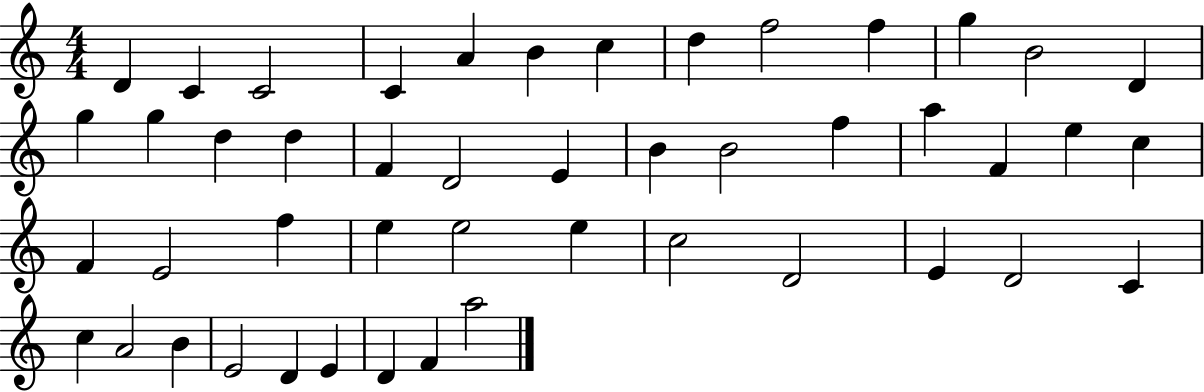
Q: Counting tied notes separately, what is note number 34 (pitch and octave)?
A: C5